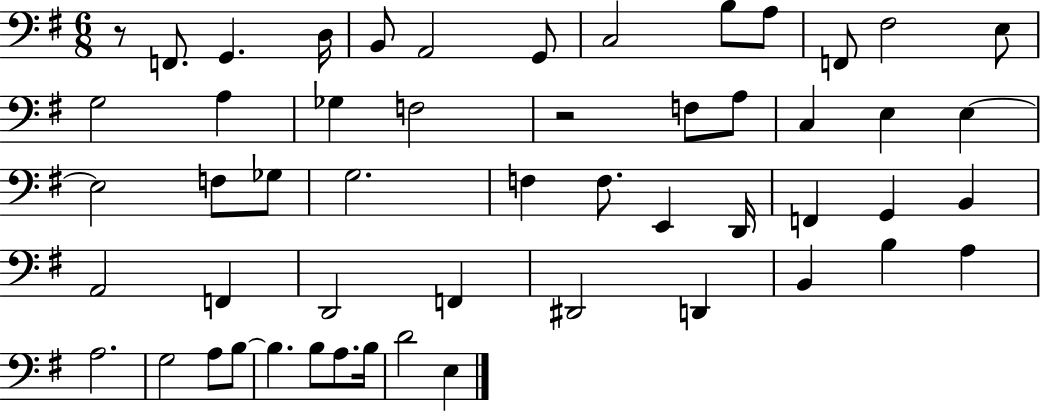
X:1
T:
M:6/8
L:1/8
K:G clef=bass
z =F,,3/2 G,,3 D,/2 | B,, A,,4 G,, | C,4 B, A, | =F,, ^F,4 E, |
G,4 A,2 | _G,2 =F,4 | z4 =F, A, | C,2 E,2 E,2- |
E,4 =F, _G, | G,6 | =F,2 =F,3/2 E,,2 D,,/2 | =F,,2 G,,2 B,,2 |
A,,4 =F,,2 | D,,4 =F,,2 | ^D,,4 =D,,2 | B,,2 B,2 A,2 |
A,6 | G,4 A, B,- | B,3 B, A,3/2 B,/2 | D4 E,2 |]